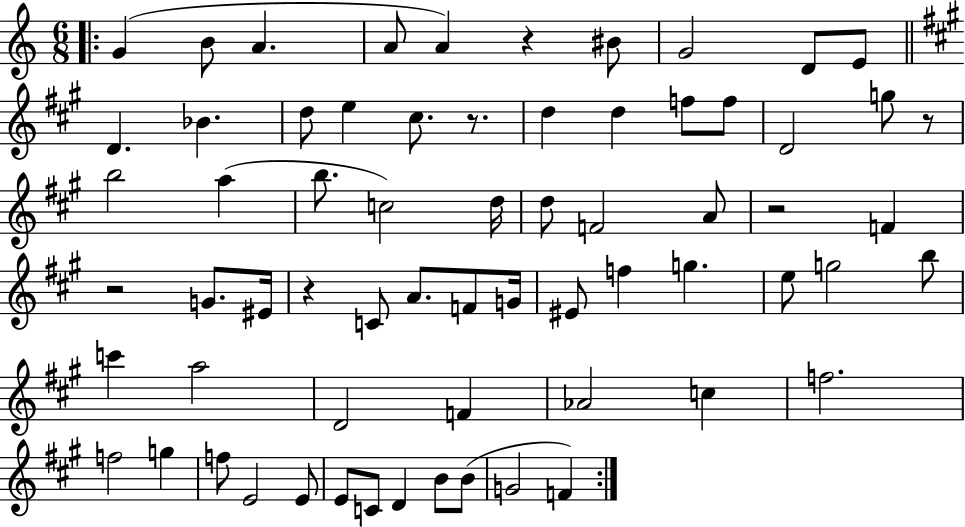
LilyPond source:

{
  \clef treble
  \numericTimeSignature
  \time 6/8
  \key c \major
  \repeat volta 2 { \bar ".|:" g'4( b'8 a'4. | a'8 a'4) r4 bis'8 | g'2 d'8 e'8 | \bar "||" \break \key a \major d'4. bes'4. | d''8 e''4 cis''8. r8. | d''4 d''4 f''8 f''8 | d'2 g''8 r8 | \break b''2 a''4( | b''8. c''2) d''16 | d''8 f'2 a'8 | r2 f'4 | \break r2 g'8. eis'16 | r4 c'8 a'8. f'8 g'16 | eis'8 f''4 g''4. | e''8 g''2 b''8 | \break c'''4 a''2 | d'2 f'4 | aes'2 c''4 | f''2. | \break f''2 g''4 | f''8 e'2 e'8 | e'8 c'8 d'4 b'8 b'8( | g'2 f'4) | \break }
}